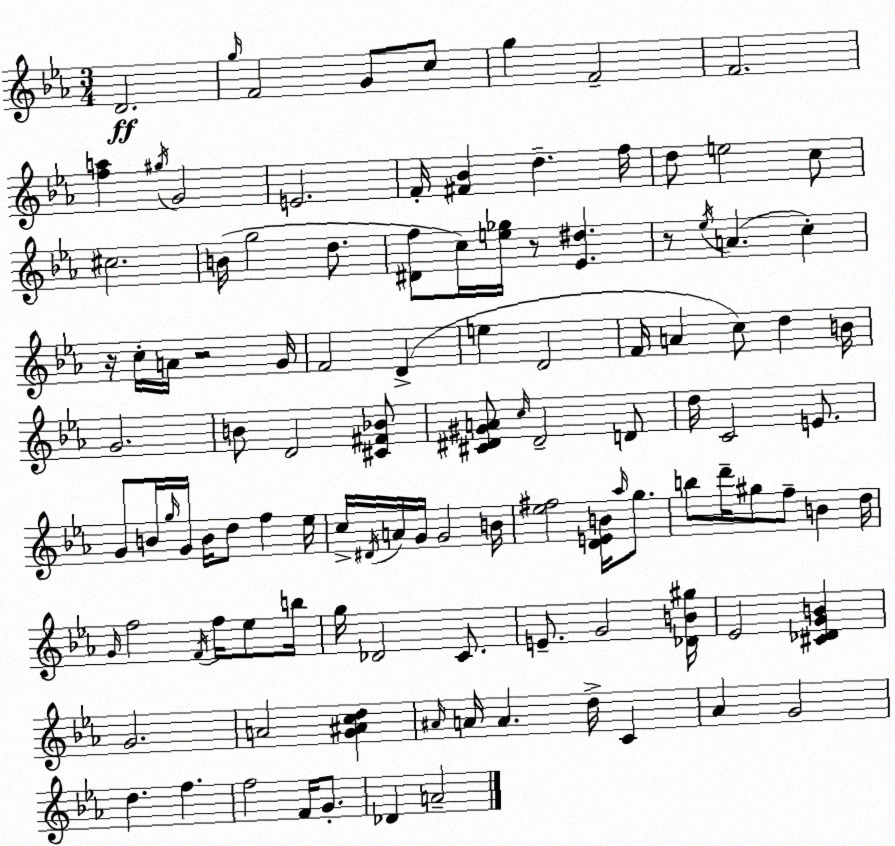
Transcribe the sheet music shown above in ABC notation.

X:1
T:
M:3/4
L:1/8
K:Eb
!ff!D6 | {g/2} F4 G c | g2 !tenuto!F4 | F6 |
[f=a]2 {/^g/2} =G4 | =E6 | .F/2 [^FB]2 !tenuto!d3 =f/2 | d =e4 c |
^c6 | (=B/2 g4 d3/2 | [^Df] c/2) [=e_g]/2 z [_E^d]3 | z {/e/2} (=A3 .c2) |
z/2 .c/2 =A/2 z4 G/2 | F4 (!accent!D2 | =e2 D4 | F/2 =A2 c) d2 =B/2 |
G6 | =B D4 [^C^F_B] | [^C^D^G=A] {=c/2} !tenuto!^D4 =D | d/2 C4 =E3/2 |
G =B/2 {g/2} G/2 =B/2 d f2 e/2 | !accent!c/2 {/^D/2} =A/2 G/2 G4 =B/2 | [e^f]4 [D=E=B]/2 {a/2} g3/2 | =b !tenuto!d'/2 ^g !tenuto!f =B2 d/2 |
{G/2} f4 {/F/2} f/2 e =b/2 | g/2 _D4 C3/2 | !tenuto!=E3/2 G4 [_D=B^g]/2 | E4 [^C_DG=B]2 |
G6 | =A4 [G^Acd]2 | {^A/2} =A/2 =A3 !accent!d/2 C2 | A2 G4 |
d3 f3 | f4 F/2 .G3/2 | _D2 !tenuto!=A4 |]